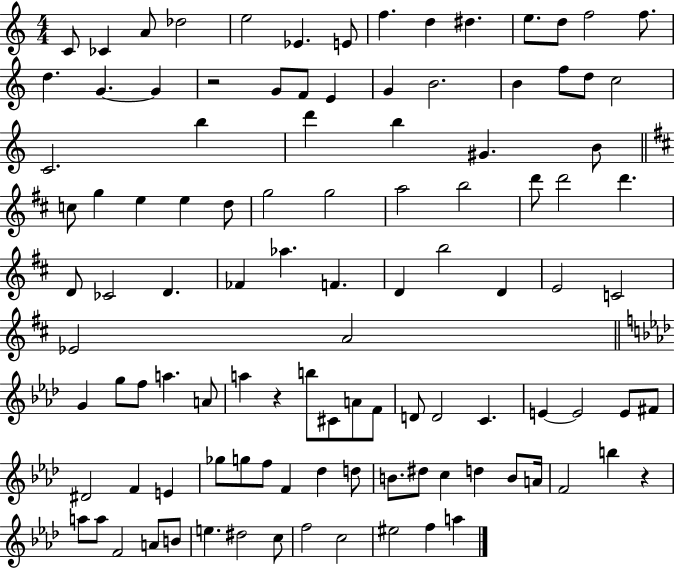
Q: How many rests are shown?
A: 3